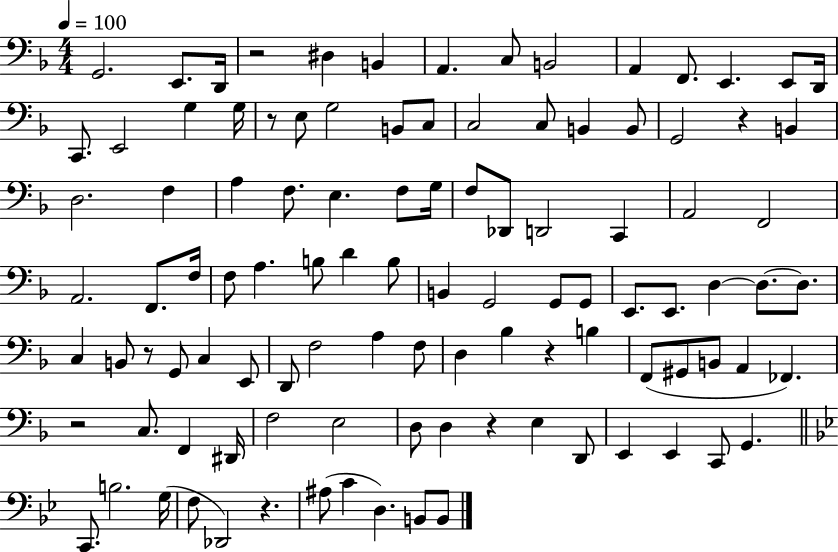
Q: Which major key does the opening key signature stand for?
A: F major